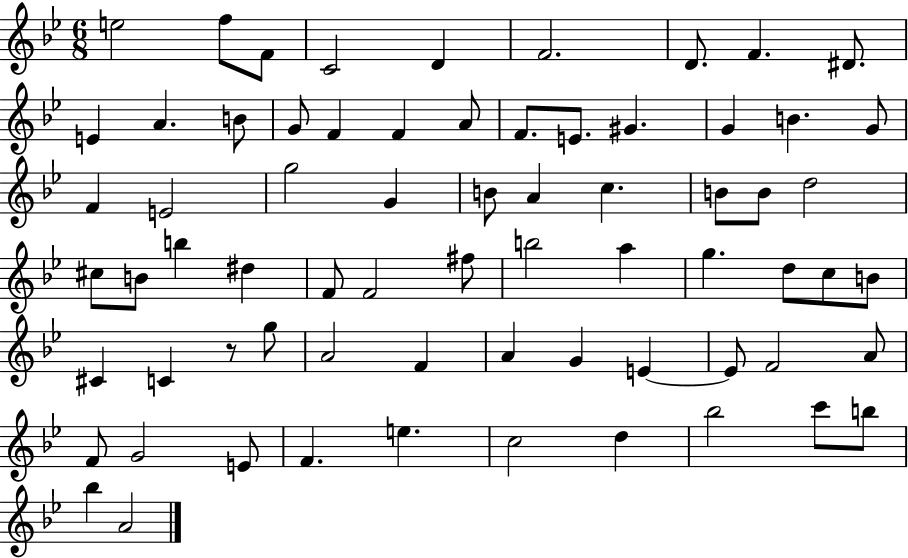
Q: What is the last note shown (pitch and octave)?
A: A4